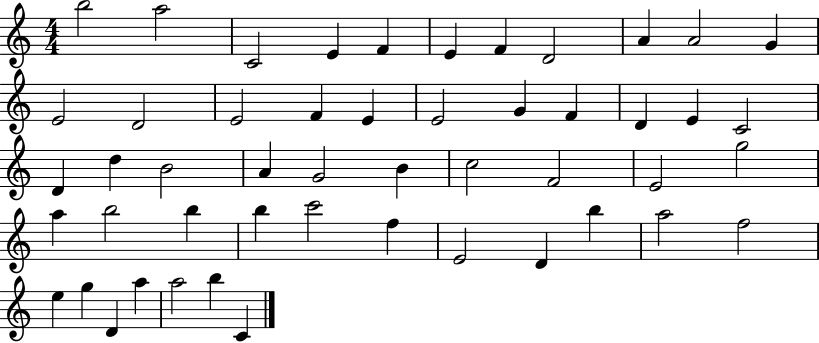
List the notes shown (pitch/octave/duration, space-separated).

B5/h A5/h C4/h E4/q F4/q E4/q F4/q D4/h A4/q A4/h G4/q E4/h D4/h E4/h F4/q E4/q E4/h G4/q F4/q D4/q E4/q C4/h D4/q D5/q B4/h A4/q G4/h B4/q C5/h F4/h E4/h G5/h A5/q B5/h B5/q B5/q C6/h F5/q E4/h D4/q B5/q A5/h F5/h E5/q G5/q D4/q A5/q A5/h B5/q C4/q